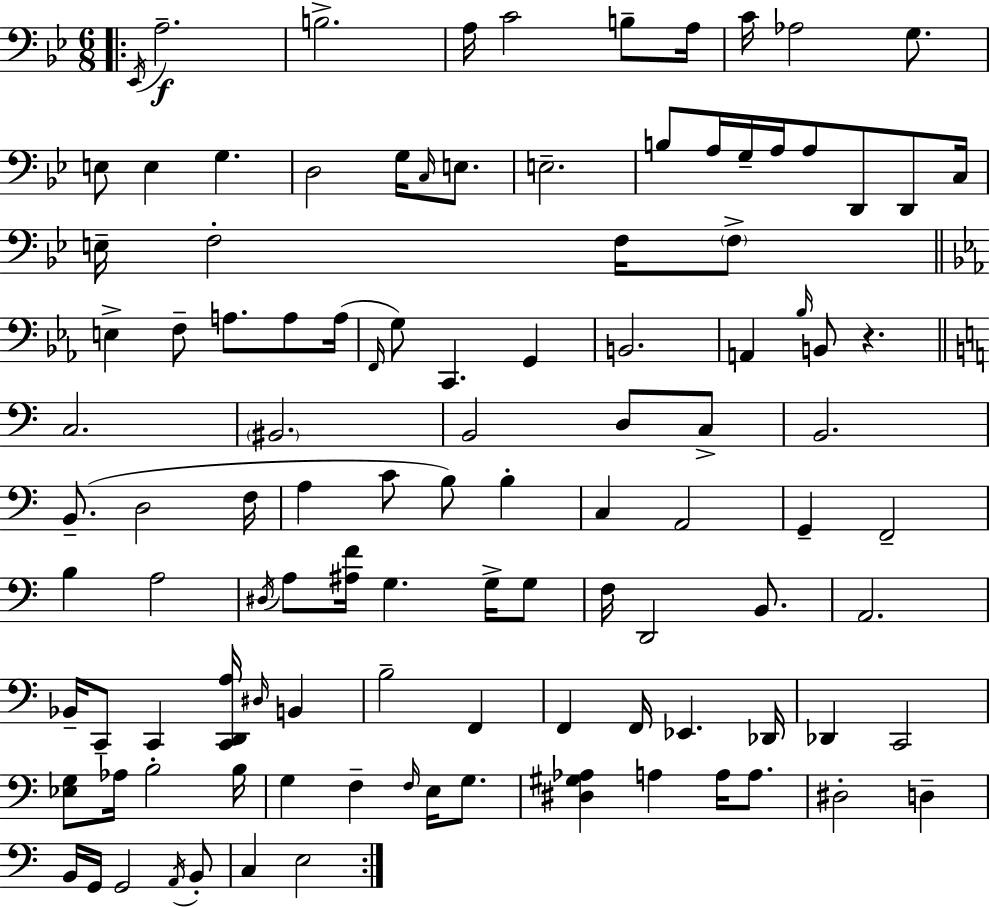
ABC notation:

X:1
T:
M:6/8
L:1/8
K:Gm clef=bass
|: {/E,,/2} !f!!tenuto!A,6 | !accent!=B,6 | A,/2 C4 !tenuto!=B, A,/2 | C/2 _A,4 G,3/2 |
=E, =E,2 G,3 | D,4 G,/2 {C,/2} =E,3/2 | !tenuto!=E,6 | =B, A,/2 !tenuto!G,/2 A,/2 A, D,, D,, C,/2 |
!tenuto!=E,/2 .F,4 F,/2 !accent!F, ||
K:Eb clef=bass
!accent!=E,2 !tenuto!F, =A,3/2 =A, (=A,/2 | {F,,/2} G,) C,,3 G,,2 | =B,,6 | =A,,2 {B,/2} =B,, z3 ||
K:C clef=bass
C,6 | ^B,,6 | B,,4 D, !accent!C, | B,,6 |
(!tenuto!B,,3/2 D,4 F,/2 | A,2 C B,) .B,2 | C,2 A,,4 | !tenuto!G,,2 !tenuto!F,,4 |
B,2 A,4 | {/^D,/2} A, [^A,F]/2 G,3 !accent!G,/2 G, | F,/2 D,,4 B,,3/2 | A,,6 |
!tenuto!_B,,/2 !tenuto!C,, C,,2 [C,,D,,A,]/2 {^D,/2} =B,,2 | !tenuto!B,4 F,,2 | F,,2 F,,/2 _E,,3 _D,,/2 | _D,,2 C,,4 |
[_E,G,] _A,/2 .B,4 B,/2 | G,2 !tenuto!F,2 {F,/2} E,/2 G,3/2 | [^D,^G,_A,]2 =A,2 =A,/2 =A,3/2 | .^D,4 !tenuto!=D,2 |
B,,/2 G,,/2 G,,4 {/A,,/2} .B,, | C,2 E,4 :|